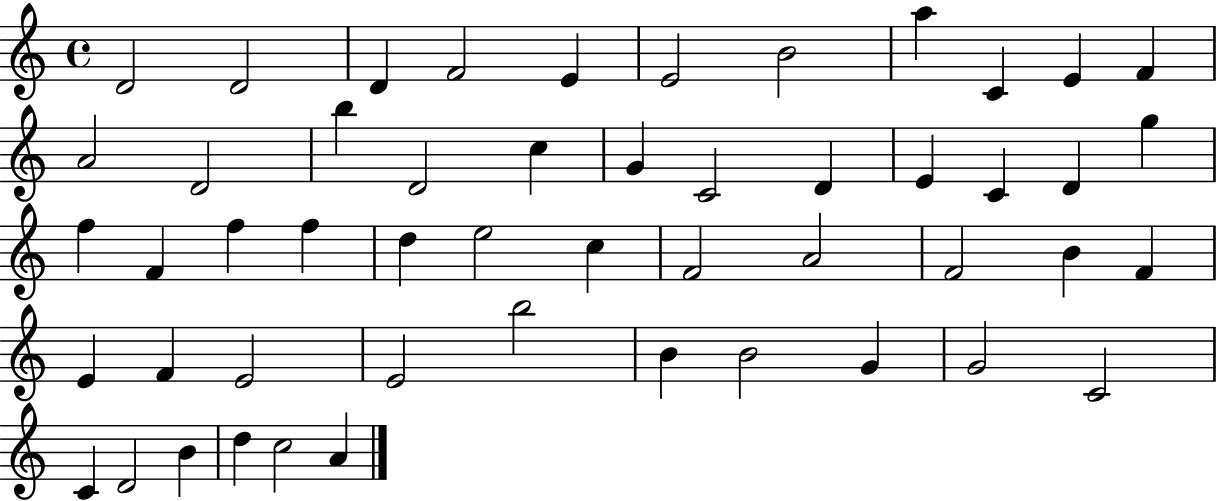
{
  \clef treble
  \time 4/4
  \defaultTimeSignature
  \key c \major
  d'2 d'2 | d'4 f'2 e'4 | e'2 b'2 | a''4 c'4 e'4 f'4 | \break a'2 d'2 | b''4 d'2 c''4 | g'4 c'2 d'4 | e'4 c'4 d'4 g''4 | \break f''4 f'4 f''4 f''4 | d''4 e''2 c''4 | f'2 a'2 | f'2 b'4 f'4 | \break e'4 f'4 e'2 | e'2 b''2 | b'4 b'2 g'4 | g'2 c'2 | \break c'4 d'2 b'4 | d''4 c''2 a'4 | \bar "|."
}